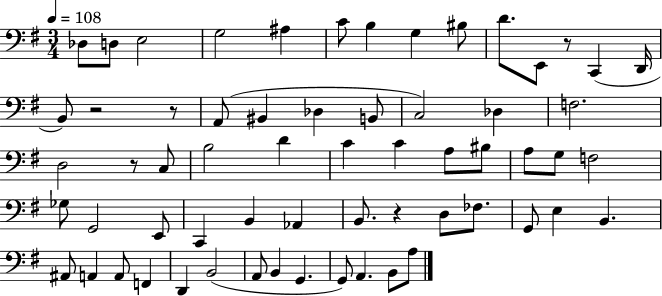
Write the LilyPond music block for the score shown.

{
  \clef bass
  \numericTimeSignature
  \time 3/4
  \key g \major
  \tempo 4 = 108
  des8 d8 e2 | g2 ais4 | c'8 b4 g4 bis8 | d'8. e,8 r8 c,4( d,16 | \break b,8) r2 r8 | a,8( bis,4 des4 b,8 | c2) des4 | f2. | \break d2 r8 c8 | b2 d'4 | c'4 c'4 a8 bis8 | a8 g8 f2 | \break ges8 g,2 e,8 | c,4 b,4 aes,4 | b,8. r4 d8 fes8. | g,8 e4 b,4. | \break ais,8 a,4 a,8 f,4 | d,4 b,2( | a,8 b,4 g,4. | g,8) a,4. b,8 a8 | \break \bar "|."
}